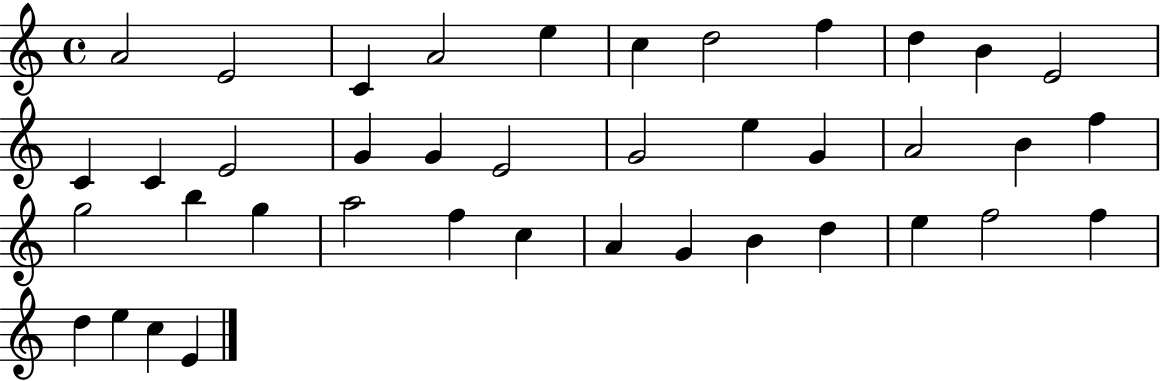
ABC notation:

X:1
T:
M:C
L:1/8
K:C
A4 E4 | C2 A4 e2 | c2 d4 f2 | d2 B2 E4 |
C2 C2 E4 | G2 G2 E4 | G4 e2 G2 | A4 B2 f2 |
g4 b2 g2 | a4 f2 c2 | A2 G2 B2 d2 | e2 f4 f2 |
d2 e2 c2 E2 |]